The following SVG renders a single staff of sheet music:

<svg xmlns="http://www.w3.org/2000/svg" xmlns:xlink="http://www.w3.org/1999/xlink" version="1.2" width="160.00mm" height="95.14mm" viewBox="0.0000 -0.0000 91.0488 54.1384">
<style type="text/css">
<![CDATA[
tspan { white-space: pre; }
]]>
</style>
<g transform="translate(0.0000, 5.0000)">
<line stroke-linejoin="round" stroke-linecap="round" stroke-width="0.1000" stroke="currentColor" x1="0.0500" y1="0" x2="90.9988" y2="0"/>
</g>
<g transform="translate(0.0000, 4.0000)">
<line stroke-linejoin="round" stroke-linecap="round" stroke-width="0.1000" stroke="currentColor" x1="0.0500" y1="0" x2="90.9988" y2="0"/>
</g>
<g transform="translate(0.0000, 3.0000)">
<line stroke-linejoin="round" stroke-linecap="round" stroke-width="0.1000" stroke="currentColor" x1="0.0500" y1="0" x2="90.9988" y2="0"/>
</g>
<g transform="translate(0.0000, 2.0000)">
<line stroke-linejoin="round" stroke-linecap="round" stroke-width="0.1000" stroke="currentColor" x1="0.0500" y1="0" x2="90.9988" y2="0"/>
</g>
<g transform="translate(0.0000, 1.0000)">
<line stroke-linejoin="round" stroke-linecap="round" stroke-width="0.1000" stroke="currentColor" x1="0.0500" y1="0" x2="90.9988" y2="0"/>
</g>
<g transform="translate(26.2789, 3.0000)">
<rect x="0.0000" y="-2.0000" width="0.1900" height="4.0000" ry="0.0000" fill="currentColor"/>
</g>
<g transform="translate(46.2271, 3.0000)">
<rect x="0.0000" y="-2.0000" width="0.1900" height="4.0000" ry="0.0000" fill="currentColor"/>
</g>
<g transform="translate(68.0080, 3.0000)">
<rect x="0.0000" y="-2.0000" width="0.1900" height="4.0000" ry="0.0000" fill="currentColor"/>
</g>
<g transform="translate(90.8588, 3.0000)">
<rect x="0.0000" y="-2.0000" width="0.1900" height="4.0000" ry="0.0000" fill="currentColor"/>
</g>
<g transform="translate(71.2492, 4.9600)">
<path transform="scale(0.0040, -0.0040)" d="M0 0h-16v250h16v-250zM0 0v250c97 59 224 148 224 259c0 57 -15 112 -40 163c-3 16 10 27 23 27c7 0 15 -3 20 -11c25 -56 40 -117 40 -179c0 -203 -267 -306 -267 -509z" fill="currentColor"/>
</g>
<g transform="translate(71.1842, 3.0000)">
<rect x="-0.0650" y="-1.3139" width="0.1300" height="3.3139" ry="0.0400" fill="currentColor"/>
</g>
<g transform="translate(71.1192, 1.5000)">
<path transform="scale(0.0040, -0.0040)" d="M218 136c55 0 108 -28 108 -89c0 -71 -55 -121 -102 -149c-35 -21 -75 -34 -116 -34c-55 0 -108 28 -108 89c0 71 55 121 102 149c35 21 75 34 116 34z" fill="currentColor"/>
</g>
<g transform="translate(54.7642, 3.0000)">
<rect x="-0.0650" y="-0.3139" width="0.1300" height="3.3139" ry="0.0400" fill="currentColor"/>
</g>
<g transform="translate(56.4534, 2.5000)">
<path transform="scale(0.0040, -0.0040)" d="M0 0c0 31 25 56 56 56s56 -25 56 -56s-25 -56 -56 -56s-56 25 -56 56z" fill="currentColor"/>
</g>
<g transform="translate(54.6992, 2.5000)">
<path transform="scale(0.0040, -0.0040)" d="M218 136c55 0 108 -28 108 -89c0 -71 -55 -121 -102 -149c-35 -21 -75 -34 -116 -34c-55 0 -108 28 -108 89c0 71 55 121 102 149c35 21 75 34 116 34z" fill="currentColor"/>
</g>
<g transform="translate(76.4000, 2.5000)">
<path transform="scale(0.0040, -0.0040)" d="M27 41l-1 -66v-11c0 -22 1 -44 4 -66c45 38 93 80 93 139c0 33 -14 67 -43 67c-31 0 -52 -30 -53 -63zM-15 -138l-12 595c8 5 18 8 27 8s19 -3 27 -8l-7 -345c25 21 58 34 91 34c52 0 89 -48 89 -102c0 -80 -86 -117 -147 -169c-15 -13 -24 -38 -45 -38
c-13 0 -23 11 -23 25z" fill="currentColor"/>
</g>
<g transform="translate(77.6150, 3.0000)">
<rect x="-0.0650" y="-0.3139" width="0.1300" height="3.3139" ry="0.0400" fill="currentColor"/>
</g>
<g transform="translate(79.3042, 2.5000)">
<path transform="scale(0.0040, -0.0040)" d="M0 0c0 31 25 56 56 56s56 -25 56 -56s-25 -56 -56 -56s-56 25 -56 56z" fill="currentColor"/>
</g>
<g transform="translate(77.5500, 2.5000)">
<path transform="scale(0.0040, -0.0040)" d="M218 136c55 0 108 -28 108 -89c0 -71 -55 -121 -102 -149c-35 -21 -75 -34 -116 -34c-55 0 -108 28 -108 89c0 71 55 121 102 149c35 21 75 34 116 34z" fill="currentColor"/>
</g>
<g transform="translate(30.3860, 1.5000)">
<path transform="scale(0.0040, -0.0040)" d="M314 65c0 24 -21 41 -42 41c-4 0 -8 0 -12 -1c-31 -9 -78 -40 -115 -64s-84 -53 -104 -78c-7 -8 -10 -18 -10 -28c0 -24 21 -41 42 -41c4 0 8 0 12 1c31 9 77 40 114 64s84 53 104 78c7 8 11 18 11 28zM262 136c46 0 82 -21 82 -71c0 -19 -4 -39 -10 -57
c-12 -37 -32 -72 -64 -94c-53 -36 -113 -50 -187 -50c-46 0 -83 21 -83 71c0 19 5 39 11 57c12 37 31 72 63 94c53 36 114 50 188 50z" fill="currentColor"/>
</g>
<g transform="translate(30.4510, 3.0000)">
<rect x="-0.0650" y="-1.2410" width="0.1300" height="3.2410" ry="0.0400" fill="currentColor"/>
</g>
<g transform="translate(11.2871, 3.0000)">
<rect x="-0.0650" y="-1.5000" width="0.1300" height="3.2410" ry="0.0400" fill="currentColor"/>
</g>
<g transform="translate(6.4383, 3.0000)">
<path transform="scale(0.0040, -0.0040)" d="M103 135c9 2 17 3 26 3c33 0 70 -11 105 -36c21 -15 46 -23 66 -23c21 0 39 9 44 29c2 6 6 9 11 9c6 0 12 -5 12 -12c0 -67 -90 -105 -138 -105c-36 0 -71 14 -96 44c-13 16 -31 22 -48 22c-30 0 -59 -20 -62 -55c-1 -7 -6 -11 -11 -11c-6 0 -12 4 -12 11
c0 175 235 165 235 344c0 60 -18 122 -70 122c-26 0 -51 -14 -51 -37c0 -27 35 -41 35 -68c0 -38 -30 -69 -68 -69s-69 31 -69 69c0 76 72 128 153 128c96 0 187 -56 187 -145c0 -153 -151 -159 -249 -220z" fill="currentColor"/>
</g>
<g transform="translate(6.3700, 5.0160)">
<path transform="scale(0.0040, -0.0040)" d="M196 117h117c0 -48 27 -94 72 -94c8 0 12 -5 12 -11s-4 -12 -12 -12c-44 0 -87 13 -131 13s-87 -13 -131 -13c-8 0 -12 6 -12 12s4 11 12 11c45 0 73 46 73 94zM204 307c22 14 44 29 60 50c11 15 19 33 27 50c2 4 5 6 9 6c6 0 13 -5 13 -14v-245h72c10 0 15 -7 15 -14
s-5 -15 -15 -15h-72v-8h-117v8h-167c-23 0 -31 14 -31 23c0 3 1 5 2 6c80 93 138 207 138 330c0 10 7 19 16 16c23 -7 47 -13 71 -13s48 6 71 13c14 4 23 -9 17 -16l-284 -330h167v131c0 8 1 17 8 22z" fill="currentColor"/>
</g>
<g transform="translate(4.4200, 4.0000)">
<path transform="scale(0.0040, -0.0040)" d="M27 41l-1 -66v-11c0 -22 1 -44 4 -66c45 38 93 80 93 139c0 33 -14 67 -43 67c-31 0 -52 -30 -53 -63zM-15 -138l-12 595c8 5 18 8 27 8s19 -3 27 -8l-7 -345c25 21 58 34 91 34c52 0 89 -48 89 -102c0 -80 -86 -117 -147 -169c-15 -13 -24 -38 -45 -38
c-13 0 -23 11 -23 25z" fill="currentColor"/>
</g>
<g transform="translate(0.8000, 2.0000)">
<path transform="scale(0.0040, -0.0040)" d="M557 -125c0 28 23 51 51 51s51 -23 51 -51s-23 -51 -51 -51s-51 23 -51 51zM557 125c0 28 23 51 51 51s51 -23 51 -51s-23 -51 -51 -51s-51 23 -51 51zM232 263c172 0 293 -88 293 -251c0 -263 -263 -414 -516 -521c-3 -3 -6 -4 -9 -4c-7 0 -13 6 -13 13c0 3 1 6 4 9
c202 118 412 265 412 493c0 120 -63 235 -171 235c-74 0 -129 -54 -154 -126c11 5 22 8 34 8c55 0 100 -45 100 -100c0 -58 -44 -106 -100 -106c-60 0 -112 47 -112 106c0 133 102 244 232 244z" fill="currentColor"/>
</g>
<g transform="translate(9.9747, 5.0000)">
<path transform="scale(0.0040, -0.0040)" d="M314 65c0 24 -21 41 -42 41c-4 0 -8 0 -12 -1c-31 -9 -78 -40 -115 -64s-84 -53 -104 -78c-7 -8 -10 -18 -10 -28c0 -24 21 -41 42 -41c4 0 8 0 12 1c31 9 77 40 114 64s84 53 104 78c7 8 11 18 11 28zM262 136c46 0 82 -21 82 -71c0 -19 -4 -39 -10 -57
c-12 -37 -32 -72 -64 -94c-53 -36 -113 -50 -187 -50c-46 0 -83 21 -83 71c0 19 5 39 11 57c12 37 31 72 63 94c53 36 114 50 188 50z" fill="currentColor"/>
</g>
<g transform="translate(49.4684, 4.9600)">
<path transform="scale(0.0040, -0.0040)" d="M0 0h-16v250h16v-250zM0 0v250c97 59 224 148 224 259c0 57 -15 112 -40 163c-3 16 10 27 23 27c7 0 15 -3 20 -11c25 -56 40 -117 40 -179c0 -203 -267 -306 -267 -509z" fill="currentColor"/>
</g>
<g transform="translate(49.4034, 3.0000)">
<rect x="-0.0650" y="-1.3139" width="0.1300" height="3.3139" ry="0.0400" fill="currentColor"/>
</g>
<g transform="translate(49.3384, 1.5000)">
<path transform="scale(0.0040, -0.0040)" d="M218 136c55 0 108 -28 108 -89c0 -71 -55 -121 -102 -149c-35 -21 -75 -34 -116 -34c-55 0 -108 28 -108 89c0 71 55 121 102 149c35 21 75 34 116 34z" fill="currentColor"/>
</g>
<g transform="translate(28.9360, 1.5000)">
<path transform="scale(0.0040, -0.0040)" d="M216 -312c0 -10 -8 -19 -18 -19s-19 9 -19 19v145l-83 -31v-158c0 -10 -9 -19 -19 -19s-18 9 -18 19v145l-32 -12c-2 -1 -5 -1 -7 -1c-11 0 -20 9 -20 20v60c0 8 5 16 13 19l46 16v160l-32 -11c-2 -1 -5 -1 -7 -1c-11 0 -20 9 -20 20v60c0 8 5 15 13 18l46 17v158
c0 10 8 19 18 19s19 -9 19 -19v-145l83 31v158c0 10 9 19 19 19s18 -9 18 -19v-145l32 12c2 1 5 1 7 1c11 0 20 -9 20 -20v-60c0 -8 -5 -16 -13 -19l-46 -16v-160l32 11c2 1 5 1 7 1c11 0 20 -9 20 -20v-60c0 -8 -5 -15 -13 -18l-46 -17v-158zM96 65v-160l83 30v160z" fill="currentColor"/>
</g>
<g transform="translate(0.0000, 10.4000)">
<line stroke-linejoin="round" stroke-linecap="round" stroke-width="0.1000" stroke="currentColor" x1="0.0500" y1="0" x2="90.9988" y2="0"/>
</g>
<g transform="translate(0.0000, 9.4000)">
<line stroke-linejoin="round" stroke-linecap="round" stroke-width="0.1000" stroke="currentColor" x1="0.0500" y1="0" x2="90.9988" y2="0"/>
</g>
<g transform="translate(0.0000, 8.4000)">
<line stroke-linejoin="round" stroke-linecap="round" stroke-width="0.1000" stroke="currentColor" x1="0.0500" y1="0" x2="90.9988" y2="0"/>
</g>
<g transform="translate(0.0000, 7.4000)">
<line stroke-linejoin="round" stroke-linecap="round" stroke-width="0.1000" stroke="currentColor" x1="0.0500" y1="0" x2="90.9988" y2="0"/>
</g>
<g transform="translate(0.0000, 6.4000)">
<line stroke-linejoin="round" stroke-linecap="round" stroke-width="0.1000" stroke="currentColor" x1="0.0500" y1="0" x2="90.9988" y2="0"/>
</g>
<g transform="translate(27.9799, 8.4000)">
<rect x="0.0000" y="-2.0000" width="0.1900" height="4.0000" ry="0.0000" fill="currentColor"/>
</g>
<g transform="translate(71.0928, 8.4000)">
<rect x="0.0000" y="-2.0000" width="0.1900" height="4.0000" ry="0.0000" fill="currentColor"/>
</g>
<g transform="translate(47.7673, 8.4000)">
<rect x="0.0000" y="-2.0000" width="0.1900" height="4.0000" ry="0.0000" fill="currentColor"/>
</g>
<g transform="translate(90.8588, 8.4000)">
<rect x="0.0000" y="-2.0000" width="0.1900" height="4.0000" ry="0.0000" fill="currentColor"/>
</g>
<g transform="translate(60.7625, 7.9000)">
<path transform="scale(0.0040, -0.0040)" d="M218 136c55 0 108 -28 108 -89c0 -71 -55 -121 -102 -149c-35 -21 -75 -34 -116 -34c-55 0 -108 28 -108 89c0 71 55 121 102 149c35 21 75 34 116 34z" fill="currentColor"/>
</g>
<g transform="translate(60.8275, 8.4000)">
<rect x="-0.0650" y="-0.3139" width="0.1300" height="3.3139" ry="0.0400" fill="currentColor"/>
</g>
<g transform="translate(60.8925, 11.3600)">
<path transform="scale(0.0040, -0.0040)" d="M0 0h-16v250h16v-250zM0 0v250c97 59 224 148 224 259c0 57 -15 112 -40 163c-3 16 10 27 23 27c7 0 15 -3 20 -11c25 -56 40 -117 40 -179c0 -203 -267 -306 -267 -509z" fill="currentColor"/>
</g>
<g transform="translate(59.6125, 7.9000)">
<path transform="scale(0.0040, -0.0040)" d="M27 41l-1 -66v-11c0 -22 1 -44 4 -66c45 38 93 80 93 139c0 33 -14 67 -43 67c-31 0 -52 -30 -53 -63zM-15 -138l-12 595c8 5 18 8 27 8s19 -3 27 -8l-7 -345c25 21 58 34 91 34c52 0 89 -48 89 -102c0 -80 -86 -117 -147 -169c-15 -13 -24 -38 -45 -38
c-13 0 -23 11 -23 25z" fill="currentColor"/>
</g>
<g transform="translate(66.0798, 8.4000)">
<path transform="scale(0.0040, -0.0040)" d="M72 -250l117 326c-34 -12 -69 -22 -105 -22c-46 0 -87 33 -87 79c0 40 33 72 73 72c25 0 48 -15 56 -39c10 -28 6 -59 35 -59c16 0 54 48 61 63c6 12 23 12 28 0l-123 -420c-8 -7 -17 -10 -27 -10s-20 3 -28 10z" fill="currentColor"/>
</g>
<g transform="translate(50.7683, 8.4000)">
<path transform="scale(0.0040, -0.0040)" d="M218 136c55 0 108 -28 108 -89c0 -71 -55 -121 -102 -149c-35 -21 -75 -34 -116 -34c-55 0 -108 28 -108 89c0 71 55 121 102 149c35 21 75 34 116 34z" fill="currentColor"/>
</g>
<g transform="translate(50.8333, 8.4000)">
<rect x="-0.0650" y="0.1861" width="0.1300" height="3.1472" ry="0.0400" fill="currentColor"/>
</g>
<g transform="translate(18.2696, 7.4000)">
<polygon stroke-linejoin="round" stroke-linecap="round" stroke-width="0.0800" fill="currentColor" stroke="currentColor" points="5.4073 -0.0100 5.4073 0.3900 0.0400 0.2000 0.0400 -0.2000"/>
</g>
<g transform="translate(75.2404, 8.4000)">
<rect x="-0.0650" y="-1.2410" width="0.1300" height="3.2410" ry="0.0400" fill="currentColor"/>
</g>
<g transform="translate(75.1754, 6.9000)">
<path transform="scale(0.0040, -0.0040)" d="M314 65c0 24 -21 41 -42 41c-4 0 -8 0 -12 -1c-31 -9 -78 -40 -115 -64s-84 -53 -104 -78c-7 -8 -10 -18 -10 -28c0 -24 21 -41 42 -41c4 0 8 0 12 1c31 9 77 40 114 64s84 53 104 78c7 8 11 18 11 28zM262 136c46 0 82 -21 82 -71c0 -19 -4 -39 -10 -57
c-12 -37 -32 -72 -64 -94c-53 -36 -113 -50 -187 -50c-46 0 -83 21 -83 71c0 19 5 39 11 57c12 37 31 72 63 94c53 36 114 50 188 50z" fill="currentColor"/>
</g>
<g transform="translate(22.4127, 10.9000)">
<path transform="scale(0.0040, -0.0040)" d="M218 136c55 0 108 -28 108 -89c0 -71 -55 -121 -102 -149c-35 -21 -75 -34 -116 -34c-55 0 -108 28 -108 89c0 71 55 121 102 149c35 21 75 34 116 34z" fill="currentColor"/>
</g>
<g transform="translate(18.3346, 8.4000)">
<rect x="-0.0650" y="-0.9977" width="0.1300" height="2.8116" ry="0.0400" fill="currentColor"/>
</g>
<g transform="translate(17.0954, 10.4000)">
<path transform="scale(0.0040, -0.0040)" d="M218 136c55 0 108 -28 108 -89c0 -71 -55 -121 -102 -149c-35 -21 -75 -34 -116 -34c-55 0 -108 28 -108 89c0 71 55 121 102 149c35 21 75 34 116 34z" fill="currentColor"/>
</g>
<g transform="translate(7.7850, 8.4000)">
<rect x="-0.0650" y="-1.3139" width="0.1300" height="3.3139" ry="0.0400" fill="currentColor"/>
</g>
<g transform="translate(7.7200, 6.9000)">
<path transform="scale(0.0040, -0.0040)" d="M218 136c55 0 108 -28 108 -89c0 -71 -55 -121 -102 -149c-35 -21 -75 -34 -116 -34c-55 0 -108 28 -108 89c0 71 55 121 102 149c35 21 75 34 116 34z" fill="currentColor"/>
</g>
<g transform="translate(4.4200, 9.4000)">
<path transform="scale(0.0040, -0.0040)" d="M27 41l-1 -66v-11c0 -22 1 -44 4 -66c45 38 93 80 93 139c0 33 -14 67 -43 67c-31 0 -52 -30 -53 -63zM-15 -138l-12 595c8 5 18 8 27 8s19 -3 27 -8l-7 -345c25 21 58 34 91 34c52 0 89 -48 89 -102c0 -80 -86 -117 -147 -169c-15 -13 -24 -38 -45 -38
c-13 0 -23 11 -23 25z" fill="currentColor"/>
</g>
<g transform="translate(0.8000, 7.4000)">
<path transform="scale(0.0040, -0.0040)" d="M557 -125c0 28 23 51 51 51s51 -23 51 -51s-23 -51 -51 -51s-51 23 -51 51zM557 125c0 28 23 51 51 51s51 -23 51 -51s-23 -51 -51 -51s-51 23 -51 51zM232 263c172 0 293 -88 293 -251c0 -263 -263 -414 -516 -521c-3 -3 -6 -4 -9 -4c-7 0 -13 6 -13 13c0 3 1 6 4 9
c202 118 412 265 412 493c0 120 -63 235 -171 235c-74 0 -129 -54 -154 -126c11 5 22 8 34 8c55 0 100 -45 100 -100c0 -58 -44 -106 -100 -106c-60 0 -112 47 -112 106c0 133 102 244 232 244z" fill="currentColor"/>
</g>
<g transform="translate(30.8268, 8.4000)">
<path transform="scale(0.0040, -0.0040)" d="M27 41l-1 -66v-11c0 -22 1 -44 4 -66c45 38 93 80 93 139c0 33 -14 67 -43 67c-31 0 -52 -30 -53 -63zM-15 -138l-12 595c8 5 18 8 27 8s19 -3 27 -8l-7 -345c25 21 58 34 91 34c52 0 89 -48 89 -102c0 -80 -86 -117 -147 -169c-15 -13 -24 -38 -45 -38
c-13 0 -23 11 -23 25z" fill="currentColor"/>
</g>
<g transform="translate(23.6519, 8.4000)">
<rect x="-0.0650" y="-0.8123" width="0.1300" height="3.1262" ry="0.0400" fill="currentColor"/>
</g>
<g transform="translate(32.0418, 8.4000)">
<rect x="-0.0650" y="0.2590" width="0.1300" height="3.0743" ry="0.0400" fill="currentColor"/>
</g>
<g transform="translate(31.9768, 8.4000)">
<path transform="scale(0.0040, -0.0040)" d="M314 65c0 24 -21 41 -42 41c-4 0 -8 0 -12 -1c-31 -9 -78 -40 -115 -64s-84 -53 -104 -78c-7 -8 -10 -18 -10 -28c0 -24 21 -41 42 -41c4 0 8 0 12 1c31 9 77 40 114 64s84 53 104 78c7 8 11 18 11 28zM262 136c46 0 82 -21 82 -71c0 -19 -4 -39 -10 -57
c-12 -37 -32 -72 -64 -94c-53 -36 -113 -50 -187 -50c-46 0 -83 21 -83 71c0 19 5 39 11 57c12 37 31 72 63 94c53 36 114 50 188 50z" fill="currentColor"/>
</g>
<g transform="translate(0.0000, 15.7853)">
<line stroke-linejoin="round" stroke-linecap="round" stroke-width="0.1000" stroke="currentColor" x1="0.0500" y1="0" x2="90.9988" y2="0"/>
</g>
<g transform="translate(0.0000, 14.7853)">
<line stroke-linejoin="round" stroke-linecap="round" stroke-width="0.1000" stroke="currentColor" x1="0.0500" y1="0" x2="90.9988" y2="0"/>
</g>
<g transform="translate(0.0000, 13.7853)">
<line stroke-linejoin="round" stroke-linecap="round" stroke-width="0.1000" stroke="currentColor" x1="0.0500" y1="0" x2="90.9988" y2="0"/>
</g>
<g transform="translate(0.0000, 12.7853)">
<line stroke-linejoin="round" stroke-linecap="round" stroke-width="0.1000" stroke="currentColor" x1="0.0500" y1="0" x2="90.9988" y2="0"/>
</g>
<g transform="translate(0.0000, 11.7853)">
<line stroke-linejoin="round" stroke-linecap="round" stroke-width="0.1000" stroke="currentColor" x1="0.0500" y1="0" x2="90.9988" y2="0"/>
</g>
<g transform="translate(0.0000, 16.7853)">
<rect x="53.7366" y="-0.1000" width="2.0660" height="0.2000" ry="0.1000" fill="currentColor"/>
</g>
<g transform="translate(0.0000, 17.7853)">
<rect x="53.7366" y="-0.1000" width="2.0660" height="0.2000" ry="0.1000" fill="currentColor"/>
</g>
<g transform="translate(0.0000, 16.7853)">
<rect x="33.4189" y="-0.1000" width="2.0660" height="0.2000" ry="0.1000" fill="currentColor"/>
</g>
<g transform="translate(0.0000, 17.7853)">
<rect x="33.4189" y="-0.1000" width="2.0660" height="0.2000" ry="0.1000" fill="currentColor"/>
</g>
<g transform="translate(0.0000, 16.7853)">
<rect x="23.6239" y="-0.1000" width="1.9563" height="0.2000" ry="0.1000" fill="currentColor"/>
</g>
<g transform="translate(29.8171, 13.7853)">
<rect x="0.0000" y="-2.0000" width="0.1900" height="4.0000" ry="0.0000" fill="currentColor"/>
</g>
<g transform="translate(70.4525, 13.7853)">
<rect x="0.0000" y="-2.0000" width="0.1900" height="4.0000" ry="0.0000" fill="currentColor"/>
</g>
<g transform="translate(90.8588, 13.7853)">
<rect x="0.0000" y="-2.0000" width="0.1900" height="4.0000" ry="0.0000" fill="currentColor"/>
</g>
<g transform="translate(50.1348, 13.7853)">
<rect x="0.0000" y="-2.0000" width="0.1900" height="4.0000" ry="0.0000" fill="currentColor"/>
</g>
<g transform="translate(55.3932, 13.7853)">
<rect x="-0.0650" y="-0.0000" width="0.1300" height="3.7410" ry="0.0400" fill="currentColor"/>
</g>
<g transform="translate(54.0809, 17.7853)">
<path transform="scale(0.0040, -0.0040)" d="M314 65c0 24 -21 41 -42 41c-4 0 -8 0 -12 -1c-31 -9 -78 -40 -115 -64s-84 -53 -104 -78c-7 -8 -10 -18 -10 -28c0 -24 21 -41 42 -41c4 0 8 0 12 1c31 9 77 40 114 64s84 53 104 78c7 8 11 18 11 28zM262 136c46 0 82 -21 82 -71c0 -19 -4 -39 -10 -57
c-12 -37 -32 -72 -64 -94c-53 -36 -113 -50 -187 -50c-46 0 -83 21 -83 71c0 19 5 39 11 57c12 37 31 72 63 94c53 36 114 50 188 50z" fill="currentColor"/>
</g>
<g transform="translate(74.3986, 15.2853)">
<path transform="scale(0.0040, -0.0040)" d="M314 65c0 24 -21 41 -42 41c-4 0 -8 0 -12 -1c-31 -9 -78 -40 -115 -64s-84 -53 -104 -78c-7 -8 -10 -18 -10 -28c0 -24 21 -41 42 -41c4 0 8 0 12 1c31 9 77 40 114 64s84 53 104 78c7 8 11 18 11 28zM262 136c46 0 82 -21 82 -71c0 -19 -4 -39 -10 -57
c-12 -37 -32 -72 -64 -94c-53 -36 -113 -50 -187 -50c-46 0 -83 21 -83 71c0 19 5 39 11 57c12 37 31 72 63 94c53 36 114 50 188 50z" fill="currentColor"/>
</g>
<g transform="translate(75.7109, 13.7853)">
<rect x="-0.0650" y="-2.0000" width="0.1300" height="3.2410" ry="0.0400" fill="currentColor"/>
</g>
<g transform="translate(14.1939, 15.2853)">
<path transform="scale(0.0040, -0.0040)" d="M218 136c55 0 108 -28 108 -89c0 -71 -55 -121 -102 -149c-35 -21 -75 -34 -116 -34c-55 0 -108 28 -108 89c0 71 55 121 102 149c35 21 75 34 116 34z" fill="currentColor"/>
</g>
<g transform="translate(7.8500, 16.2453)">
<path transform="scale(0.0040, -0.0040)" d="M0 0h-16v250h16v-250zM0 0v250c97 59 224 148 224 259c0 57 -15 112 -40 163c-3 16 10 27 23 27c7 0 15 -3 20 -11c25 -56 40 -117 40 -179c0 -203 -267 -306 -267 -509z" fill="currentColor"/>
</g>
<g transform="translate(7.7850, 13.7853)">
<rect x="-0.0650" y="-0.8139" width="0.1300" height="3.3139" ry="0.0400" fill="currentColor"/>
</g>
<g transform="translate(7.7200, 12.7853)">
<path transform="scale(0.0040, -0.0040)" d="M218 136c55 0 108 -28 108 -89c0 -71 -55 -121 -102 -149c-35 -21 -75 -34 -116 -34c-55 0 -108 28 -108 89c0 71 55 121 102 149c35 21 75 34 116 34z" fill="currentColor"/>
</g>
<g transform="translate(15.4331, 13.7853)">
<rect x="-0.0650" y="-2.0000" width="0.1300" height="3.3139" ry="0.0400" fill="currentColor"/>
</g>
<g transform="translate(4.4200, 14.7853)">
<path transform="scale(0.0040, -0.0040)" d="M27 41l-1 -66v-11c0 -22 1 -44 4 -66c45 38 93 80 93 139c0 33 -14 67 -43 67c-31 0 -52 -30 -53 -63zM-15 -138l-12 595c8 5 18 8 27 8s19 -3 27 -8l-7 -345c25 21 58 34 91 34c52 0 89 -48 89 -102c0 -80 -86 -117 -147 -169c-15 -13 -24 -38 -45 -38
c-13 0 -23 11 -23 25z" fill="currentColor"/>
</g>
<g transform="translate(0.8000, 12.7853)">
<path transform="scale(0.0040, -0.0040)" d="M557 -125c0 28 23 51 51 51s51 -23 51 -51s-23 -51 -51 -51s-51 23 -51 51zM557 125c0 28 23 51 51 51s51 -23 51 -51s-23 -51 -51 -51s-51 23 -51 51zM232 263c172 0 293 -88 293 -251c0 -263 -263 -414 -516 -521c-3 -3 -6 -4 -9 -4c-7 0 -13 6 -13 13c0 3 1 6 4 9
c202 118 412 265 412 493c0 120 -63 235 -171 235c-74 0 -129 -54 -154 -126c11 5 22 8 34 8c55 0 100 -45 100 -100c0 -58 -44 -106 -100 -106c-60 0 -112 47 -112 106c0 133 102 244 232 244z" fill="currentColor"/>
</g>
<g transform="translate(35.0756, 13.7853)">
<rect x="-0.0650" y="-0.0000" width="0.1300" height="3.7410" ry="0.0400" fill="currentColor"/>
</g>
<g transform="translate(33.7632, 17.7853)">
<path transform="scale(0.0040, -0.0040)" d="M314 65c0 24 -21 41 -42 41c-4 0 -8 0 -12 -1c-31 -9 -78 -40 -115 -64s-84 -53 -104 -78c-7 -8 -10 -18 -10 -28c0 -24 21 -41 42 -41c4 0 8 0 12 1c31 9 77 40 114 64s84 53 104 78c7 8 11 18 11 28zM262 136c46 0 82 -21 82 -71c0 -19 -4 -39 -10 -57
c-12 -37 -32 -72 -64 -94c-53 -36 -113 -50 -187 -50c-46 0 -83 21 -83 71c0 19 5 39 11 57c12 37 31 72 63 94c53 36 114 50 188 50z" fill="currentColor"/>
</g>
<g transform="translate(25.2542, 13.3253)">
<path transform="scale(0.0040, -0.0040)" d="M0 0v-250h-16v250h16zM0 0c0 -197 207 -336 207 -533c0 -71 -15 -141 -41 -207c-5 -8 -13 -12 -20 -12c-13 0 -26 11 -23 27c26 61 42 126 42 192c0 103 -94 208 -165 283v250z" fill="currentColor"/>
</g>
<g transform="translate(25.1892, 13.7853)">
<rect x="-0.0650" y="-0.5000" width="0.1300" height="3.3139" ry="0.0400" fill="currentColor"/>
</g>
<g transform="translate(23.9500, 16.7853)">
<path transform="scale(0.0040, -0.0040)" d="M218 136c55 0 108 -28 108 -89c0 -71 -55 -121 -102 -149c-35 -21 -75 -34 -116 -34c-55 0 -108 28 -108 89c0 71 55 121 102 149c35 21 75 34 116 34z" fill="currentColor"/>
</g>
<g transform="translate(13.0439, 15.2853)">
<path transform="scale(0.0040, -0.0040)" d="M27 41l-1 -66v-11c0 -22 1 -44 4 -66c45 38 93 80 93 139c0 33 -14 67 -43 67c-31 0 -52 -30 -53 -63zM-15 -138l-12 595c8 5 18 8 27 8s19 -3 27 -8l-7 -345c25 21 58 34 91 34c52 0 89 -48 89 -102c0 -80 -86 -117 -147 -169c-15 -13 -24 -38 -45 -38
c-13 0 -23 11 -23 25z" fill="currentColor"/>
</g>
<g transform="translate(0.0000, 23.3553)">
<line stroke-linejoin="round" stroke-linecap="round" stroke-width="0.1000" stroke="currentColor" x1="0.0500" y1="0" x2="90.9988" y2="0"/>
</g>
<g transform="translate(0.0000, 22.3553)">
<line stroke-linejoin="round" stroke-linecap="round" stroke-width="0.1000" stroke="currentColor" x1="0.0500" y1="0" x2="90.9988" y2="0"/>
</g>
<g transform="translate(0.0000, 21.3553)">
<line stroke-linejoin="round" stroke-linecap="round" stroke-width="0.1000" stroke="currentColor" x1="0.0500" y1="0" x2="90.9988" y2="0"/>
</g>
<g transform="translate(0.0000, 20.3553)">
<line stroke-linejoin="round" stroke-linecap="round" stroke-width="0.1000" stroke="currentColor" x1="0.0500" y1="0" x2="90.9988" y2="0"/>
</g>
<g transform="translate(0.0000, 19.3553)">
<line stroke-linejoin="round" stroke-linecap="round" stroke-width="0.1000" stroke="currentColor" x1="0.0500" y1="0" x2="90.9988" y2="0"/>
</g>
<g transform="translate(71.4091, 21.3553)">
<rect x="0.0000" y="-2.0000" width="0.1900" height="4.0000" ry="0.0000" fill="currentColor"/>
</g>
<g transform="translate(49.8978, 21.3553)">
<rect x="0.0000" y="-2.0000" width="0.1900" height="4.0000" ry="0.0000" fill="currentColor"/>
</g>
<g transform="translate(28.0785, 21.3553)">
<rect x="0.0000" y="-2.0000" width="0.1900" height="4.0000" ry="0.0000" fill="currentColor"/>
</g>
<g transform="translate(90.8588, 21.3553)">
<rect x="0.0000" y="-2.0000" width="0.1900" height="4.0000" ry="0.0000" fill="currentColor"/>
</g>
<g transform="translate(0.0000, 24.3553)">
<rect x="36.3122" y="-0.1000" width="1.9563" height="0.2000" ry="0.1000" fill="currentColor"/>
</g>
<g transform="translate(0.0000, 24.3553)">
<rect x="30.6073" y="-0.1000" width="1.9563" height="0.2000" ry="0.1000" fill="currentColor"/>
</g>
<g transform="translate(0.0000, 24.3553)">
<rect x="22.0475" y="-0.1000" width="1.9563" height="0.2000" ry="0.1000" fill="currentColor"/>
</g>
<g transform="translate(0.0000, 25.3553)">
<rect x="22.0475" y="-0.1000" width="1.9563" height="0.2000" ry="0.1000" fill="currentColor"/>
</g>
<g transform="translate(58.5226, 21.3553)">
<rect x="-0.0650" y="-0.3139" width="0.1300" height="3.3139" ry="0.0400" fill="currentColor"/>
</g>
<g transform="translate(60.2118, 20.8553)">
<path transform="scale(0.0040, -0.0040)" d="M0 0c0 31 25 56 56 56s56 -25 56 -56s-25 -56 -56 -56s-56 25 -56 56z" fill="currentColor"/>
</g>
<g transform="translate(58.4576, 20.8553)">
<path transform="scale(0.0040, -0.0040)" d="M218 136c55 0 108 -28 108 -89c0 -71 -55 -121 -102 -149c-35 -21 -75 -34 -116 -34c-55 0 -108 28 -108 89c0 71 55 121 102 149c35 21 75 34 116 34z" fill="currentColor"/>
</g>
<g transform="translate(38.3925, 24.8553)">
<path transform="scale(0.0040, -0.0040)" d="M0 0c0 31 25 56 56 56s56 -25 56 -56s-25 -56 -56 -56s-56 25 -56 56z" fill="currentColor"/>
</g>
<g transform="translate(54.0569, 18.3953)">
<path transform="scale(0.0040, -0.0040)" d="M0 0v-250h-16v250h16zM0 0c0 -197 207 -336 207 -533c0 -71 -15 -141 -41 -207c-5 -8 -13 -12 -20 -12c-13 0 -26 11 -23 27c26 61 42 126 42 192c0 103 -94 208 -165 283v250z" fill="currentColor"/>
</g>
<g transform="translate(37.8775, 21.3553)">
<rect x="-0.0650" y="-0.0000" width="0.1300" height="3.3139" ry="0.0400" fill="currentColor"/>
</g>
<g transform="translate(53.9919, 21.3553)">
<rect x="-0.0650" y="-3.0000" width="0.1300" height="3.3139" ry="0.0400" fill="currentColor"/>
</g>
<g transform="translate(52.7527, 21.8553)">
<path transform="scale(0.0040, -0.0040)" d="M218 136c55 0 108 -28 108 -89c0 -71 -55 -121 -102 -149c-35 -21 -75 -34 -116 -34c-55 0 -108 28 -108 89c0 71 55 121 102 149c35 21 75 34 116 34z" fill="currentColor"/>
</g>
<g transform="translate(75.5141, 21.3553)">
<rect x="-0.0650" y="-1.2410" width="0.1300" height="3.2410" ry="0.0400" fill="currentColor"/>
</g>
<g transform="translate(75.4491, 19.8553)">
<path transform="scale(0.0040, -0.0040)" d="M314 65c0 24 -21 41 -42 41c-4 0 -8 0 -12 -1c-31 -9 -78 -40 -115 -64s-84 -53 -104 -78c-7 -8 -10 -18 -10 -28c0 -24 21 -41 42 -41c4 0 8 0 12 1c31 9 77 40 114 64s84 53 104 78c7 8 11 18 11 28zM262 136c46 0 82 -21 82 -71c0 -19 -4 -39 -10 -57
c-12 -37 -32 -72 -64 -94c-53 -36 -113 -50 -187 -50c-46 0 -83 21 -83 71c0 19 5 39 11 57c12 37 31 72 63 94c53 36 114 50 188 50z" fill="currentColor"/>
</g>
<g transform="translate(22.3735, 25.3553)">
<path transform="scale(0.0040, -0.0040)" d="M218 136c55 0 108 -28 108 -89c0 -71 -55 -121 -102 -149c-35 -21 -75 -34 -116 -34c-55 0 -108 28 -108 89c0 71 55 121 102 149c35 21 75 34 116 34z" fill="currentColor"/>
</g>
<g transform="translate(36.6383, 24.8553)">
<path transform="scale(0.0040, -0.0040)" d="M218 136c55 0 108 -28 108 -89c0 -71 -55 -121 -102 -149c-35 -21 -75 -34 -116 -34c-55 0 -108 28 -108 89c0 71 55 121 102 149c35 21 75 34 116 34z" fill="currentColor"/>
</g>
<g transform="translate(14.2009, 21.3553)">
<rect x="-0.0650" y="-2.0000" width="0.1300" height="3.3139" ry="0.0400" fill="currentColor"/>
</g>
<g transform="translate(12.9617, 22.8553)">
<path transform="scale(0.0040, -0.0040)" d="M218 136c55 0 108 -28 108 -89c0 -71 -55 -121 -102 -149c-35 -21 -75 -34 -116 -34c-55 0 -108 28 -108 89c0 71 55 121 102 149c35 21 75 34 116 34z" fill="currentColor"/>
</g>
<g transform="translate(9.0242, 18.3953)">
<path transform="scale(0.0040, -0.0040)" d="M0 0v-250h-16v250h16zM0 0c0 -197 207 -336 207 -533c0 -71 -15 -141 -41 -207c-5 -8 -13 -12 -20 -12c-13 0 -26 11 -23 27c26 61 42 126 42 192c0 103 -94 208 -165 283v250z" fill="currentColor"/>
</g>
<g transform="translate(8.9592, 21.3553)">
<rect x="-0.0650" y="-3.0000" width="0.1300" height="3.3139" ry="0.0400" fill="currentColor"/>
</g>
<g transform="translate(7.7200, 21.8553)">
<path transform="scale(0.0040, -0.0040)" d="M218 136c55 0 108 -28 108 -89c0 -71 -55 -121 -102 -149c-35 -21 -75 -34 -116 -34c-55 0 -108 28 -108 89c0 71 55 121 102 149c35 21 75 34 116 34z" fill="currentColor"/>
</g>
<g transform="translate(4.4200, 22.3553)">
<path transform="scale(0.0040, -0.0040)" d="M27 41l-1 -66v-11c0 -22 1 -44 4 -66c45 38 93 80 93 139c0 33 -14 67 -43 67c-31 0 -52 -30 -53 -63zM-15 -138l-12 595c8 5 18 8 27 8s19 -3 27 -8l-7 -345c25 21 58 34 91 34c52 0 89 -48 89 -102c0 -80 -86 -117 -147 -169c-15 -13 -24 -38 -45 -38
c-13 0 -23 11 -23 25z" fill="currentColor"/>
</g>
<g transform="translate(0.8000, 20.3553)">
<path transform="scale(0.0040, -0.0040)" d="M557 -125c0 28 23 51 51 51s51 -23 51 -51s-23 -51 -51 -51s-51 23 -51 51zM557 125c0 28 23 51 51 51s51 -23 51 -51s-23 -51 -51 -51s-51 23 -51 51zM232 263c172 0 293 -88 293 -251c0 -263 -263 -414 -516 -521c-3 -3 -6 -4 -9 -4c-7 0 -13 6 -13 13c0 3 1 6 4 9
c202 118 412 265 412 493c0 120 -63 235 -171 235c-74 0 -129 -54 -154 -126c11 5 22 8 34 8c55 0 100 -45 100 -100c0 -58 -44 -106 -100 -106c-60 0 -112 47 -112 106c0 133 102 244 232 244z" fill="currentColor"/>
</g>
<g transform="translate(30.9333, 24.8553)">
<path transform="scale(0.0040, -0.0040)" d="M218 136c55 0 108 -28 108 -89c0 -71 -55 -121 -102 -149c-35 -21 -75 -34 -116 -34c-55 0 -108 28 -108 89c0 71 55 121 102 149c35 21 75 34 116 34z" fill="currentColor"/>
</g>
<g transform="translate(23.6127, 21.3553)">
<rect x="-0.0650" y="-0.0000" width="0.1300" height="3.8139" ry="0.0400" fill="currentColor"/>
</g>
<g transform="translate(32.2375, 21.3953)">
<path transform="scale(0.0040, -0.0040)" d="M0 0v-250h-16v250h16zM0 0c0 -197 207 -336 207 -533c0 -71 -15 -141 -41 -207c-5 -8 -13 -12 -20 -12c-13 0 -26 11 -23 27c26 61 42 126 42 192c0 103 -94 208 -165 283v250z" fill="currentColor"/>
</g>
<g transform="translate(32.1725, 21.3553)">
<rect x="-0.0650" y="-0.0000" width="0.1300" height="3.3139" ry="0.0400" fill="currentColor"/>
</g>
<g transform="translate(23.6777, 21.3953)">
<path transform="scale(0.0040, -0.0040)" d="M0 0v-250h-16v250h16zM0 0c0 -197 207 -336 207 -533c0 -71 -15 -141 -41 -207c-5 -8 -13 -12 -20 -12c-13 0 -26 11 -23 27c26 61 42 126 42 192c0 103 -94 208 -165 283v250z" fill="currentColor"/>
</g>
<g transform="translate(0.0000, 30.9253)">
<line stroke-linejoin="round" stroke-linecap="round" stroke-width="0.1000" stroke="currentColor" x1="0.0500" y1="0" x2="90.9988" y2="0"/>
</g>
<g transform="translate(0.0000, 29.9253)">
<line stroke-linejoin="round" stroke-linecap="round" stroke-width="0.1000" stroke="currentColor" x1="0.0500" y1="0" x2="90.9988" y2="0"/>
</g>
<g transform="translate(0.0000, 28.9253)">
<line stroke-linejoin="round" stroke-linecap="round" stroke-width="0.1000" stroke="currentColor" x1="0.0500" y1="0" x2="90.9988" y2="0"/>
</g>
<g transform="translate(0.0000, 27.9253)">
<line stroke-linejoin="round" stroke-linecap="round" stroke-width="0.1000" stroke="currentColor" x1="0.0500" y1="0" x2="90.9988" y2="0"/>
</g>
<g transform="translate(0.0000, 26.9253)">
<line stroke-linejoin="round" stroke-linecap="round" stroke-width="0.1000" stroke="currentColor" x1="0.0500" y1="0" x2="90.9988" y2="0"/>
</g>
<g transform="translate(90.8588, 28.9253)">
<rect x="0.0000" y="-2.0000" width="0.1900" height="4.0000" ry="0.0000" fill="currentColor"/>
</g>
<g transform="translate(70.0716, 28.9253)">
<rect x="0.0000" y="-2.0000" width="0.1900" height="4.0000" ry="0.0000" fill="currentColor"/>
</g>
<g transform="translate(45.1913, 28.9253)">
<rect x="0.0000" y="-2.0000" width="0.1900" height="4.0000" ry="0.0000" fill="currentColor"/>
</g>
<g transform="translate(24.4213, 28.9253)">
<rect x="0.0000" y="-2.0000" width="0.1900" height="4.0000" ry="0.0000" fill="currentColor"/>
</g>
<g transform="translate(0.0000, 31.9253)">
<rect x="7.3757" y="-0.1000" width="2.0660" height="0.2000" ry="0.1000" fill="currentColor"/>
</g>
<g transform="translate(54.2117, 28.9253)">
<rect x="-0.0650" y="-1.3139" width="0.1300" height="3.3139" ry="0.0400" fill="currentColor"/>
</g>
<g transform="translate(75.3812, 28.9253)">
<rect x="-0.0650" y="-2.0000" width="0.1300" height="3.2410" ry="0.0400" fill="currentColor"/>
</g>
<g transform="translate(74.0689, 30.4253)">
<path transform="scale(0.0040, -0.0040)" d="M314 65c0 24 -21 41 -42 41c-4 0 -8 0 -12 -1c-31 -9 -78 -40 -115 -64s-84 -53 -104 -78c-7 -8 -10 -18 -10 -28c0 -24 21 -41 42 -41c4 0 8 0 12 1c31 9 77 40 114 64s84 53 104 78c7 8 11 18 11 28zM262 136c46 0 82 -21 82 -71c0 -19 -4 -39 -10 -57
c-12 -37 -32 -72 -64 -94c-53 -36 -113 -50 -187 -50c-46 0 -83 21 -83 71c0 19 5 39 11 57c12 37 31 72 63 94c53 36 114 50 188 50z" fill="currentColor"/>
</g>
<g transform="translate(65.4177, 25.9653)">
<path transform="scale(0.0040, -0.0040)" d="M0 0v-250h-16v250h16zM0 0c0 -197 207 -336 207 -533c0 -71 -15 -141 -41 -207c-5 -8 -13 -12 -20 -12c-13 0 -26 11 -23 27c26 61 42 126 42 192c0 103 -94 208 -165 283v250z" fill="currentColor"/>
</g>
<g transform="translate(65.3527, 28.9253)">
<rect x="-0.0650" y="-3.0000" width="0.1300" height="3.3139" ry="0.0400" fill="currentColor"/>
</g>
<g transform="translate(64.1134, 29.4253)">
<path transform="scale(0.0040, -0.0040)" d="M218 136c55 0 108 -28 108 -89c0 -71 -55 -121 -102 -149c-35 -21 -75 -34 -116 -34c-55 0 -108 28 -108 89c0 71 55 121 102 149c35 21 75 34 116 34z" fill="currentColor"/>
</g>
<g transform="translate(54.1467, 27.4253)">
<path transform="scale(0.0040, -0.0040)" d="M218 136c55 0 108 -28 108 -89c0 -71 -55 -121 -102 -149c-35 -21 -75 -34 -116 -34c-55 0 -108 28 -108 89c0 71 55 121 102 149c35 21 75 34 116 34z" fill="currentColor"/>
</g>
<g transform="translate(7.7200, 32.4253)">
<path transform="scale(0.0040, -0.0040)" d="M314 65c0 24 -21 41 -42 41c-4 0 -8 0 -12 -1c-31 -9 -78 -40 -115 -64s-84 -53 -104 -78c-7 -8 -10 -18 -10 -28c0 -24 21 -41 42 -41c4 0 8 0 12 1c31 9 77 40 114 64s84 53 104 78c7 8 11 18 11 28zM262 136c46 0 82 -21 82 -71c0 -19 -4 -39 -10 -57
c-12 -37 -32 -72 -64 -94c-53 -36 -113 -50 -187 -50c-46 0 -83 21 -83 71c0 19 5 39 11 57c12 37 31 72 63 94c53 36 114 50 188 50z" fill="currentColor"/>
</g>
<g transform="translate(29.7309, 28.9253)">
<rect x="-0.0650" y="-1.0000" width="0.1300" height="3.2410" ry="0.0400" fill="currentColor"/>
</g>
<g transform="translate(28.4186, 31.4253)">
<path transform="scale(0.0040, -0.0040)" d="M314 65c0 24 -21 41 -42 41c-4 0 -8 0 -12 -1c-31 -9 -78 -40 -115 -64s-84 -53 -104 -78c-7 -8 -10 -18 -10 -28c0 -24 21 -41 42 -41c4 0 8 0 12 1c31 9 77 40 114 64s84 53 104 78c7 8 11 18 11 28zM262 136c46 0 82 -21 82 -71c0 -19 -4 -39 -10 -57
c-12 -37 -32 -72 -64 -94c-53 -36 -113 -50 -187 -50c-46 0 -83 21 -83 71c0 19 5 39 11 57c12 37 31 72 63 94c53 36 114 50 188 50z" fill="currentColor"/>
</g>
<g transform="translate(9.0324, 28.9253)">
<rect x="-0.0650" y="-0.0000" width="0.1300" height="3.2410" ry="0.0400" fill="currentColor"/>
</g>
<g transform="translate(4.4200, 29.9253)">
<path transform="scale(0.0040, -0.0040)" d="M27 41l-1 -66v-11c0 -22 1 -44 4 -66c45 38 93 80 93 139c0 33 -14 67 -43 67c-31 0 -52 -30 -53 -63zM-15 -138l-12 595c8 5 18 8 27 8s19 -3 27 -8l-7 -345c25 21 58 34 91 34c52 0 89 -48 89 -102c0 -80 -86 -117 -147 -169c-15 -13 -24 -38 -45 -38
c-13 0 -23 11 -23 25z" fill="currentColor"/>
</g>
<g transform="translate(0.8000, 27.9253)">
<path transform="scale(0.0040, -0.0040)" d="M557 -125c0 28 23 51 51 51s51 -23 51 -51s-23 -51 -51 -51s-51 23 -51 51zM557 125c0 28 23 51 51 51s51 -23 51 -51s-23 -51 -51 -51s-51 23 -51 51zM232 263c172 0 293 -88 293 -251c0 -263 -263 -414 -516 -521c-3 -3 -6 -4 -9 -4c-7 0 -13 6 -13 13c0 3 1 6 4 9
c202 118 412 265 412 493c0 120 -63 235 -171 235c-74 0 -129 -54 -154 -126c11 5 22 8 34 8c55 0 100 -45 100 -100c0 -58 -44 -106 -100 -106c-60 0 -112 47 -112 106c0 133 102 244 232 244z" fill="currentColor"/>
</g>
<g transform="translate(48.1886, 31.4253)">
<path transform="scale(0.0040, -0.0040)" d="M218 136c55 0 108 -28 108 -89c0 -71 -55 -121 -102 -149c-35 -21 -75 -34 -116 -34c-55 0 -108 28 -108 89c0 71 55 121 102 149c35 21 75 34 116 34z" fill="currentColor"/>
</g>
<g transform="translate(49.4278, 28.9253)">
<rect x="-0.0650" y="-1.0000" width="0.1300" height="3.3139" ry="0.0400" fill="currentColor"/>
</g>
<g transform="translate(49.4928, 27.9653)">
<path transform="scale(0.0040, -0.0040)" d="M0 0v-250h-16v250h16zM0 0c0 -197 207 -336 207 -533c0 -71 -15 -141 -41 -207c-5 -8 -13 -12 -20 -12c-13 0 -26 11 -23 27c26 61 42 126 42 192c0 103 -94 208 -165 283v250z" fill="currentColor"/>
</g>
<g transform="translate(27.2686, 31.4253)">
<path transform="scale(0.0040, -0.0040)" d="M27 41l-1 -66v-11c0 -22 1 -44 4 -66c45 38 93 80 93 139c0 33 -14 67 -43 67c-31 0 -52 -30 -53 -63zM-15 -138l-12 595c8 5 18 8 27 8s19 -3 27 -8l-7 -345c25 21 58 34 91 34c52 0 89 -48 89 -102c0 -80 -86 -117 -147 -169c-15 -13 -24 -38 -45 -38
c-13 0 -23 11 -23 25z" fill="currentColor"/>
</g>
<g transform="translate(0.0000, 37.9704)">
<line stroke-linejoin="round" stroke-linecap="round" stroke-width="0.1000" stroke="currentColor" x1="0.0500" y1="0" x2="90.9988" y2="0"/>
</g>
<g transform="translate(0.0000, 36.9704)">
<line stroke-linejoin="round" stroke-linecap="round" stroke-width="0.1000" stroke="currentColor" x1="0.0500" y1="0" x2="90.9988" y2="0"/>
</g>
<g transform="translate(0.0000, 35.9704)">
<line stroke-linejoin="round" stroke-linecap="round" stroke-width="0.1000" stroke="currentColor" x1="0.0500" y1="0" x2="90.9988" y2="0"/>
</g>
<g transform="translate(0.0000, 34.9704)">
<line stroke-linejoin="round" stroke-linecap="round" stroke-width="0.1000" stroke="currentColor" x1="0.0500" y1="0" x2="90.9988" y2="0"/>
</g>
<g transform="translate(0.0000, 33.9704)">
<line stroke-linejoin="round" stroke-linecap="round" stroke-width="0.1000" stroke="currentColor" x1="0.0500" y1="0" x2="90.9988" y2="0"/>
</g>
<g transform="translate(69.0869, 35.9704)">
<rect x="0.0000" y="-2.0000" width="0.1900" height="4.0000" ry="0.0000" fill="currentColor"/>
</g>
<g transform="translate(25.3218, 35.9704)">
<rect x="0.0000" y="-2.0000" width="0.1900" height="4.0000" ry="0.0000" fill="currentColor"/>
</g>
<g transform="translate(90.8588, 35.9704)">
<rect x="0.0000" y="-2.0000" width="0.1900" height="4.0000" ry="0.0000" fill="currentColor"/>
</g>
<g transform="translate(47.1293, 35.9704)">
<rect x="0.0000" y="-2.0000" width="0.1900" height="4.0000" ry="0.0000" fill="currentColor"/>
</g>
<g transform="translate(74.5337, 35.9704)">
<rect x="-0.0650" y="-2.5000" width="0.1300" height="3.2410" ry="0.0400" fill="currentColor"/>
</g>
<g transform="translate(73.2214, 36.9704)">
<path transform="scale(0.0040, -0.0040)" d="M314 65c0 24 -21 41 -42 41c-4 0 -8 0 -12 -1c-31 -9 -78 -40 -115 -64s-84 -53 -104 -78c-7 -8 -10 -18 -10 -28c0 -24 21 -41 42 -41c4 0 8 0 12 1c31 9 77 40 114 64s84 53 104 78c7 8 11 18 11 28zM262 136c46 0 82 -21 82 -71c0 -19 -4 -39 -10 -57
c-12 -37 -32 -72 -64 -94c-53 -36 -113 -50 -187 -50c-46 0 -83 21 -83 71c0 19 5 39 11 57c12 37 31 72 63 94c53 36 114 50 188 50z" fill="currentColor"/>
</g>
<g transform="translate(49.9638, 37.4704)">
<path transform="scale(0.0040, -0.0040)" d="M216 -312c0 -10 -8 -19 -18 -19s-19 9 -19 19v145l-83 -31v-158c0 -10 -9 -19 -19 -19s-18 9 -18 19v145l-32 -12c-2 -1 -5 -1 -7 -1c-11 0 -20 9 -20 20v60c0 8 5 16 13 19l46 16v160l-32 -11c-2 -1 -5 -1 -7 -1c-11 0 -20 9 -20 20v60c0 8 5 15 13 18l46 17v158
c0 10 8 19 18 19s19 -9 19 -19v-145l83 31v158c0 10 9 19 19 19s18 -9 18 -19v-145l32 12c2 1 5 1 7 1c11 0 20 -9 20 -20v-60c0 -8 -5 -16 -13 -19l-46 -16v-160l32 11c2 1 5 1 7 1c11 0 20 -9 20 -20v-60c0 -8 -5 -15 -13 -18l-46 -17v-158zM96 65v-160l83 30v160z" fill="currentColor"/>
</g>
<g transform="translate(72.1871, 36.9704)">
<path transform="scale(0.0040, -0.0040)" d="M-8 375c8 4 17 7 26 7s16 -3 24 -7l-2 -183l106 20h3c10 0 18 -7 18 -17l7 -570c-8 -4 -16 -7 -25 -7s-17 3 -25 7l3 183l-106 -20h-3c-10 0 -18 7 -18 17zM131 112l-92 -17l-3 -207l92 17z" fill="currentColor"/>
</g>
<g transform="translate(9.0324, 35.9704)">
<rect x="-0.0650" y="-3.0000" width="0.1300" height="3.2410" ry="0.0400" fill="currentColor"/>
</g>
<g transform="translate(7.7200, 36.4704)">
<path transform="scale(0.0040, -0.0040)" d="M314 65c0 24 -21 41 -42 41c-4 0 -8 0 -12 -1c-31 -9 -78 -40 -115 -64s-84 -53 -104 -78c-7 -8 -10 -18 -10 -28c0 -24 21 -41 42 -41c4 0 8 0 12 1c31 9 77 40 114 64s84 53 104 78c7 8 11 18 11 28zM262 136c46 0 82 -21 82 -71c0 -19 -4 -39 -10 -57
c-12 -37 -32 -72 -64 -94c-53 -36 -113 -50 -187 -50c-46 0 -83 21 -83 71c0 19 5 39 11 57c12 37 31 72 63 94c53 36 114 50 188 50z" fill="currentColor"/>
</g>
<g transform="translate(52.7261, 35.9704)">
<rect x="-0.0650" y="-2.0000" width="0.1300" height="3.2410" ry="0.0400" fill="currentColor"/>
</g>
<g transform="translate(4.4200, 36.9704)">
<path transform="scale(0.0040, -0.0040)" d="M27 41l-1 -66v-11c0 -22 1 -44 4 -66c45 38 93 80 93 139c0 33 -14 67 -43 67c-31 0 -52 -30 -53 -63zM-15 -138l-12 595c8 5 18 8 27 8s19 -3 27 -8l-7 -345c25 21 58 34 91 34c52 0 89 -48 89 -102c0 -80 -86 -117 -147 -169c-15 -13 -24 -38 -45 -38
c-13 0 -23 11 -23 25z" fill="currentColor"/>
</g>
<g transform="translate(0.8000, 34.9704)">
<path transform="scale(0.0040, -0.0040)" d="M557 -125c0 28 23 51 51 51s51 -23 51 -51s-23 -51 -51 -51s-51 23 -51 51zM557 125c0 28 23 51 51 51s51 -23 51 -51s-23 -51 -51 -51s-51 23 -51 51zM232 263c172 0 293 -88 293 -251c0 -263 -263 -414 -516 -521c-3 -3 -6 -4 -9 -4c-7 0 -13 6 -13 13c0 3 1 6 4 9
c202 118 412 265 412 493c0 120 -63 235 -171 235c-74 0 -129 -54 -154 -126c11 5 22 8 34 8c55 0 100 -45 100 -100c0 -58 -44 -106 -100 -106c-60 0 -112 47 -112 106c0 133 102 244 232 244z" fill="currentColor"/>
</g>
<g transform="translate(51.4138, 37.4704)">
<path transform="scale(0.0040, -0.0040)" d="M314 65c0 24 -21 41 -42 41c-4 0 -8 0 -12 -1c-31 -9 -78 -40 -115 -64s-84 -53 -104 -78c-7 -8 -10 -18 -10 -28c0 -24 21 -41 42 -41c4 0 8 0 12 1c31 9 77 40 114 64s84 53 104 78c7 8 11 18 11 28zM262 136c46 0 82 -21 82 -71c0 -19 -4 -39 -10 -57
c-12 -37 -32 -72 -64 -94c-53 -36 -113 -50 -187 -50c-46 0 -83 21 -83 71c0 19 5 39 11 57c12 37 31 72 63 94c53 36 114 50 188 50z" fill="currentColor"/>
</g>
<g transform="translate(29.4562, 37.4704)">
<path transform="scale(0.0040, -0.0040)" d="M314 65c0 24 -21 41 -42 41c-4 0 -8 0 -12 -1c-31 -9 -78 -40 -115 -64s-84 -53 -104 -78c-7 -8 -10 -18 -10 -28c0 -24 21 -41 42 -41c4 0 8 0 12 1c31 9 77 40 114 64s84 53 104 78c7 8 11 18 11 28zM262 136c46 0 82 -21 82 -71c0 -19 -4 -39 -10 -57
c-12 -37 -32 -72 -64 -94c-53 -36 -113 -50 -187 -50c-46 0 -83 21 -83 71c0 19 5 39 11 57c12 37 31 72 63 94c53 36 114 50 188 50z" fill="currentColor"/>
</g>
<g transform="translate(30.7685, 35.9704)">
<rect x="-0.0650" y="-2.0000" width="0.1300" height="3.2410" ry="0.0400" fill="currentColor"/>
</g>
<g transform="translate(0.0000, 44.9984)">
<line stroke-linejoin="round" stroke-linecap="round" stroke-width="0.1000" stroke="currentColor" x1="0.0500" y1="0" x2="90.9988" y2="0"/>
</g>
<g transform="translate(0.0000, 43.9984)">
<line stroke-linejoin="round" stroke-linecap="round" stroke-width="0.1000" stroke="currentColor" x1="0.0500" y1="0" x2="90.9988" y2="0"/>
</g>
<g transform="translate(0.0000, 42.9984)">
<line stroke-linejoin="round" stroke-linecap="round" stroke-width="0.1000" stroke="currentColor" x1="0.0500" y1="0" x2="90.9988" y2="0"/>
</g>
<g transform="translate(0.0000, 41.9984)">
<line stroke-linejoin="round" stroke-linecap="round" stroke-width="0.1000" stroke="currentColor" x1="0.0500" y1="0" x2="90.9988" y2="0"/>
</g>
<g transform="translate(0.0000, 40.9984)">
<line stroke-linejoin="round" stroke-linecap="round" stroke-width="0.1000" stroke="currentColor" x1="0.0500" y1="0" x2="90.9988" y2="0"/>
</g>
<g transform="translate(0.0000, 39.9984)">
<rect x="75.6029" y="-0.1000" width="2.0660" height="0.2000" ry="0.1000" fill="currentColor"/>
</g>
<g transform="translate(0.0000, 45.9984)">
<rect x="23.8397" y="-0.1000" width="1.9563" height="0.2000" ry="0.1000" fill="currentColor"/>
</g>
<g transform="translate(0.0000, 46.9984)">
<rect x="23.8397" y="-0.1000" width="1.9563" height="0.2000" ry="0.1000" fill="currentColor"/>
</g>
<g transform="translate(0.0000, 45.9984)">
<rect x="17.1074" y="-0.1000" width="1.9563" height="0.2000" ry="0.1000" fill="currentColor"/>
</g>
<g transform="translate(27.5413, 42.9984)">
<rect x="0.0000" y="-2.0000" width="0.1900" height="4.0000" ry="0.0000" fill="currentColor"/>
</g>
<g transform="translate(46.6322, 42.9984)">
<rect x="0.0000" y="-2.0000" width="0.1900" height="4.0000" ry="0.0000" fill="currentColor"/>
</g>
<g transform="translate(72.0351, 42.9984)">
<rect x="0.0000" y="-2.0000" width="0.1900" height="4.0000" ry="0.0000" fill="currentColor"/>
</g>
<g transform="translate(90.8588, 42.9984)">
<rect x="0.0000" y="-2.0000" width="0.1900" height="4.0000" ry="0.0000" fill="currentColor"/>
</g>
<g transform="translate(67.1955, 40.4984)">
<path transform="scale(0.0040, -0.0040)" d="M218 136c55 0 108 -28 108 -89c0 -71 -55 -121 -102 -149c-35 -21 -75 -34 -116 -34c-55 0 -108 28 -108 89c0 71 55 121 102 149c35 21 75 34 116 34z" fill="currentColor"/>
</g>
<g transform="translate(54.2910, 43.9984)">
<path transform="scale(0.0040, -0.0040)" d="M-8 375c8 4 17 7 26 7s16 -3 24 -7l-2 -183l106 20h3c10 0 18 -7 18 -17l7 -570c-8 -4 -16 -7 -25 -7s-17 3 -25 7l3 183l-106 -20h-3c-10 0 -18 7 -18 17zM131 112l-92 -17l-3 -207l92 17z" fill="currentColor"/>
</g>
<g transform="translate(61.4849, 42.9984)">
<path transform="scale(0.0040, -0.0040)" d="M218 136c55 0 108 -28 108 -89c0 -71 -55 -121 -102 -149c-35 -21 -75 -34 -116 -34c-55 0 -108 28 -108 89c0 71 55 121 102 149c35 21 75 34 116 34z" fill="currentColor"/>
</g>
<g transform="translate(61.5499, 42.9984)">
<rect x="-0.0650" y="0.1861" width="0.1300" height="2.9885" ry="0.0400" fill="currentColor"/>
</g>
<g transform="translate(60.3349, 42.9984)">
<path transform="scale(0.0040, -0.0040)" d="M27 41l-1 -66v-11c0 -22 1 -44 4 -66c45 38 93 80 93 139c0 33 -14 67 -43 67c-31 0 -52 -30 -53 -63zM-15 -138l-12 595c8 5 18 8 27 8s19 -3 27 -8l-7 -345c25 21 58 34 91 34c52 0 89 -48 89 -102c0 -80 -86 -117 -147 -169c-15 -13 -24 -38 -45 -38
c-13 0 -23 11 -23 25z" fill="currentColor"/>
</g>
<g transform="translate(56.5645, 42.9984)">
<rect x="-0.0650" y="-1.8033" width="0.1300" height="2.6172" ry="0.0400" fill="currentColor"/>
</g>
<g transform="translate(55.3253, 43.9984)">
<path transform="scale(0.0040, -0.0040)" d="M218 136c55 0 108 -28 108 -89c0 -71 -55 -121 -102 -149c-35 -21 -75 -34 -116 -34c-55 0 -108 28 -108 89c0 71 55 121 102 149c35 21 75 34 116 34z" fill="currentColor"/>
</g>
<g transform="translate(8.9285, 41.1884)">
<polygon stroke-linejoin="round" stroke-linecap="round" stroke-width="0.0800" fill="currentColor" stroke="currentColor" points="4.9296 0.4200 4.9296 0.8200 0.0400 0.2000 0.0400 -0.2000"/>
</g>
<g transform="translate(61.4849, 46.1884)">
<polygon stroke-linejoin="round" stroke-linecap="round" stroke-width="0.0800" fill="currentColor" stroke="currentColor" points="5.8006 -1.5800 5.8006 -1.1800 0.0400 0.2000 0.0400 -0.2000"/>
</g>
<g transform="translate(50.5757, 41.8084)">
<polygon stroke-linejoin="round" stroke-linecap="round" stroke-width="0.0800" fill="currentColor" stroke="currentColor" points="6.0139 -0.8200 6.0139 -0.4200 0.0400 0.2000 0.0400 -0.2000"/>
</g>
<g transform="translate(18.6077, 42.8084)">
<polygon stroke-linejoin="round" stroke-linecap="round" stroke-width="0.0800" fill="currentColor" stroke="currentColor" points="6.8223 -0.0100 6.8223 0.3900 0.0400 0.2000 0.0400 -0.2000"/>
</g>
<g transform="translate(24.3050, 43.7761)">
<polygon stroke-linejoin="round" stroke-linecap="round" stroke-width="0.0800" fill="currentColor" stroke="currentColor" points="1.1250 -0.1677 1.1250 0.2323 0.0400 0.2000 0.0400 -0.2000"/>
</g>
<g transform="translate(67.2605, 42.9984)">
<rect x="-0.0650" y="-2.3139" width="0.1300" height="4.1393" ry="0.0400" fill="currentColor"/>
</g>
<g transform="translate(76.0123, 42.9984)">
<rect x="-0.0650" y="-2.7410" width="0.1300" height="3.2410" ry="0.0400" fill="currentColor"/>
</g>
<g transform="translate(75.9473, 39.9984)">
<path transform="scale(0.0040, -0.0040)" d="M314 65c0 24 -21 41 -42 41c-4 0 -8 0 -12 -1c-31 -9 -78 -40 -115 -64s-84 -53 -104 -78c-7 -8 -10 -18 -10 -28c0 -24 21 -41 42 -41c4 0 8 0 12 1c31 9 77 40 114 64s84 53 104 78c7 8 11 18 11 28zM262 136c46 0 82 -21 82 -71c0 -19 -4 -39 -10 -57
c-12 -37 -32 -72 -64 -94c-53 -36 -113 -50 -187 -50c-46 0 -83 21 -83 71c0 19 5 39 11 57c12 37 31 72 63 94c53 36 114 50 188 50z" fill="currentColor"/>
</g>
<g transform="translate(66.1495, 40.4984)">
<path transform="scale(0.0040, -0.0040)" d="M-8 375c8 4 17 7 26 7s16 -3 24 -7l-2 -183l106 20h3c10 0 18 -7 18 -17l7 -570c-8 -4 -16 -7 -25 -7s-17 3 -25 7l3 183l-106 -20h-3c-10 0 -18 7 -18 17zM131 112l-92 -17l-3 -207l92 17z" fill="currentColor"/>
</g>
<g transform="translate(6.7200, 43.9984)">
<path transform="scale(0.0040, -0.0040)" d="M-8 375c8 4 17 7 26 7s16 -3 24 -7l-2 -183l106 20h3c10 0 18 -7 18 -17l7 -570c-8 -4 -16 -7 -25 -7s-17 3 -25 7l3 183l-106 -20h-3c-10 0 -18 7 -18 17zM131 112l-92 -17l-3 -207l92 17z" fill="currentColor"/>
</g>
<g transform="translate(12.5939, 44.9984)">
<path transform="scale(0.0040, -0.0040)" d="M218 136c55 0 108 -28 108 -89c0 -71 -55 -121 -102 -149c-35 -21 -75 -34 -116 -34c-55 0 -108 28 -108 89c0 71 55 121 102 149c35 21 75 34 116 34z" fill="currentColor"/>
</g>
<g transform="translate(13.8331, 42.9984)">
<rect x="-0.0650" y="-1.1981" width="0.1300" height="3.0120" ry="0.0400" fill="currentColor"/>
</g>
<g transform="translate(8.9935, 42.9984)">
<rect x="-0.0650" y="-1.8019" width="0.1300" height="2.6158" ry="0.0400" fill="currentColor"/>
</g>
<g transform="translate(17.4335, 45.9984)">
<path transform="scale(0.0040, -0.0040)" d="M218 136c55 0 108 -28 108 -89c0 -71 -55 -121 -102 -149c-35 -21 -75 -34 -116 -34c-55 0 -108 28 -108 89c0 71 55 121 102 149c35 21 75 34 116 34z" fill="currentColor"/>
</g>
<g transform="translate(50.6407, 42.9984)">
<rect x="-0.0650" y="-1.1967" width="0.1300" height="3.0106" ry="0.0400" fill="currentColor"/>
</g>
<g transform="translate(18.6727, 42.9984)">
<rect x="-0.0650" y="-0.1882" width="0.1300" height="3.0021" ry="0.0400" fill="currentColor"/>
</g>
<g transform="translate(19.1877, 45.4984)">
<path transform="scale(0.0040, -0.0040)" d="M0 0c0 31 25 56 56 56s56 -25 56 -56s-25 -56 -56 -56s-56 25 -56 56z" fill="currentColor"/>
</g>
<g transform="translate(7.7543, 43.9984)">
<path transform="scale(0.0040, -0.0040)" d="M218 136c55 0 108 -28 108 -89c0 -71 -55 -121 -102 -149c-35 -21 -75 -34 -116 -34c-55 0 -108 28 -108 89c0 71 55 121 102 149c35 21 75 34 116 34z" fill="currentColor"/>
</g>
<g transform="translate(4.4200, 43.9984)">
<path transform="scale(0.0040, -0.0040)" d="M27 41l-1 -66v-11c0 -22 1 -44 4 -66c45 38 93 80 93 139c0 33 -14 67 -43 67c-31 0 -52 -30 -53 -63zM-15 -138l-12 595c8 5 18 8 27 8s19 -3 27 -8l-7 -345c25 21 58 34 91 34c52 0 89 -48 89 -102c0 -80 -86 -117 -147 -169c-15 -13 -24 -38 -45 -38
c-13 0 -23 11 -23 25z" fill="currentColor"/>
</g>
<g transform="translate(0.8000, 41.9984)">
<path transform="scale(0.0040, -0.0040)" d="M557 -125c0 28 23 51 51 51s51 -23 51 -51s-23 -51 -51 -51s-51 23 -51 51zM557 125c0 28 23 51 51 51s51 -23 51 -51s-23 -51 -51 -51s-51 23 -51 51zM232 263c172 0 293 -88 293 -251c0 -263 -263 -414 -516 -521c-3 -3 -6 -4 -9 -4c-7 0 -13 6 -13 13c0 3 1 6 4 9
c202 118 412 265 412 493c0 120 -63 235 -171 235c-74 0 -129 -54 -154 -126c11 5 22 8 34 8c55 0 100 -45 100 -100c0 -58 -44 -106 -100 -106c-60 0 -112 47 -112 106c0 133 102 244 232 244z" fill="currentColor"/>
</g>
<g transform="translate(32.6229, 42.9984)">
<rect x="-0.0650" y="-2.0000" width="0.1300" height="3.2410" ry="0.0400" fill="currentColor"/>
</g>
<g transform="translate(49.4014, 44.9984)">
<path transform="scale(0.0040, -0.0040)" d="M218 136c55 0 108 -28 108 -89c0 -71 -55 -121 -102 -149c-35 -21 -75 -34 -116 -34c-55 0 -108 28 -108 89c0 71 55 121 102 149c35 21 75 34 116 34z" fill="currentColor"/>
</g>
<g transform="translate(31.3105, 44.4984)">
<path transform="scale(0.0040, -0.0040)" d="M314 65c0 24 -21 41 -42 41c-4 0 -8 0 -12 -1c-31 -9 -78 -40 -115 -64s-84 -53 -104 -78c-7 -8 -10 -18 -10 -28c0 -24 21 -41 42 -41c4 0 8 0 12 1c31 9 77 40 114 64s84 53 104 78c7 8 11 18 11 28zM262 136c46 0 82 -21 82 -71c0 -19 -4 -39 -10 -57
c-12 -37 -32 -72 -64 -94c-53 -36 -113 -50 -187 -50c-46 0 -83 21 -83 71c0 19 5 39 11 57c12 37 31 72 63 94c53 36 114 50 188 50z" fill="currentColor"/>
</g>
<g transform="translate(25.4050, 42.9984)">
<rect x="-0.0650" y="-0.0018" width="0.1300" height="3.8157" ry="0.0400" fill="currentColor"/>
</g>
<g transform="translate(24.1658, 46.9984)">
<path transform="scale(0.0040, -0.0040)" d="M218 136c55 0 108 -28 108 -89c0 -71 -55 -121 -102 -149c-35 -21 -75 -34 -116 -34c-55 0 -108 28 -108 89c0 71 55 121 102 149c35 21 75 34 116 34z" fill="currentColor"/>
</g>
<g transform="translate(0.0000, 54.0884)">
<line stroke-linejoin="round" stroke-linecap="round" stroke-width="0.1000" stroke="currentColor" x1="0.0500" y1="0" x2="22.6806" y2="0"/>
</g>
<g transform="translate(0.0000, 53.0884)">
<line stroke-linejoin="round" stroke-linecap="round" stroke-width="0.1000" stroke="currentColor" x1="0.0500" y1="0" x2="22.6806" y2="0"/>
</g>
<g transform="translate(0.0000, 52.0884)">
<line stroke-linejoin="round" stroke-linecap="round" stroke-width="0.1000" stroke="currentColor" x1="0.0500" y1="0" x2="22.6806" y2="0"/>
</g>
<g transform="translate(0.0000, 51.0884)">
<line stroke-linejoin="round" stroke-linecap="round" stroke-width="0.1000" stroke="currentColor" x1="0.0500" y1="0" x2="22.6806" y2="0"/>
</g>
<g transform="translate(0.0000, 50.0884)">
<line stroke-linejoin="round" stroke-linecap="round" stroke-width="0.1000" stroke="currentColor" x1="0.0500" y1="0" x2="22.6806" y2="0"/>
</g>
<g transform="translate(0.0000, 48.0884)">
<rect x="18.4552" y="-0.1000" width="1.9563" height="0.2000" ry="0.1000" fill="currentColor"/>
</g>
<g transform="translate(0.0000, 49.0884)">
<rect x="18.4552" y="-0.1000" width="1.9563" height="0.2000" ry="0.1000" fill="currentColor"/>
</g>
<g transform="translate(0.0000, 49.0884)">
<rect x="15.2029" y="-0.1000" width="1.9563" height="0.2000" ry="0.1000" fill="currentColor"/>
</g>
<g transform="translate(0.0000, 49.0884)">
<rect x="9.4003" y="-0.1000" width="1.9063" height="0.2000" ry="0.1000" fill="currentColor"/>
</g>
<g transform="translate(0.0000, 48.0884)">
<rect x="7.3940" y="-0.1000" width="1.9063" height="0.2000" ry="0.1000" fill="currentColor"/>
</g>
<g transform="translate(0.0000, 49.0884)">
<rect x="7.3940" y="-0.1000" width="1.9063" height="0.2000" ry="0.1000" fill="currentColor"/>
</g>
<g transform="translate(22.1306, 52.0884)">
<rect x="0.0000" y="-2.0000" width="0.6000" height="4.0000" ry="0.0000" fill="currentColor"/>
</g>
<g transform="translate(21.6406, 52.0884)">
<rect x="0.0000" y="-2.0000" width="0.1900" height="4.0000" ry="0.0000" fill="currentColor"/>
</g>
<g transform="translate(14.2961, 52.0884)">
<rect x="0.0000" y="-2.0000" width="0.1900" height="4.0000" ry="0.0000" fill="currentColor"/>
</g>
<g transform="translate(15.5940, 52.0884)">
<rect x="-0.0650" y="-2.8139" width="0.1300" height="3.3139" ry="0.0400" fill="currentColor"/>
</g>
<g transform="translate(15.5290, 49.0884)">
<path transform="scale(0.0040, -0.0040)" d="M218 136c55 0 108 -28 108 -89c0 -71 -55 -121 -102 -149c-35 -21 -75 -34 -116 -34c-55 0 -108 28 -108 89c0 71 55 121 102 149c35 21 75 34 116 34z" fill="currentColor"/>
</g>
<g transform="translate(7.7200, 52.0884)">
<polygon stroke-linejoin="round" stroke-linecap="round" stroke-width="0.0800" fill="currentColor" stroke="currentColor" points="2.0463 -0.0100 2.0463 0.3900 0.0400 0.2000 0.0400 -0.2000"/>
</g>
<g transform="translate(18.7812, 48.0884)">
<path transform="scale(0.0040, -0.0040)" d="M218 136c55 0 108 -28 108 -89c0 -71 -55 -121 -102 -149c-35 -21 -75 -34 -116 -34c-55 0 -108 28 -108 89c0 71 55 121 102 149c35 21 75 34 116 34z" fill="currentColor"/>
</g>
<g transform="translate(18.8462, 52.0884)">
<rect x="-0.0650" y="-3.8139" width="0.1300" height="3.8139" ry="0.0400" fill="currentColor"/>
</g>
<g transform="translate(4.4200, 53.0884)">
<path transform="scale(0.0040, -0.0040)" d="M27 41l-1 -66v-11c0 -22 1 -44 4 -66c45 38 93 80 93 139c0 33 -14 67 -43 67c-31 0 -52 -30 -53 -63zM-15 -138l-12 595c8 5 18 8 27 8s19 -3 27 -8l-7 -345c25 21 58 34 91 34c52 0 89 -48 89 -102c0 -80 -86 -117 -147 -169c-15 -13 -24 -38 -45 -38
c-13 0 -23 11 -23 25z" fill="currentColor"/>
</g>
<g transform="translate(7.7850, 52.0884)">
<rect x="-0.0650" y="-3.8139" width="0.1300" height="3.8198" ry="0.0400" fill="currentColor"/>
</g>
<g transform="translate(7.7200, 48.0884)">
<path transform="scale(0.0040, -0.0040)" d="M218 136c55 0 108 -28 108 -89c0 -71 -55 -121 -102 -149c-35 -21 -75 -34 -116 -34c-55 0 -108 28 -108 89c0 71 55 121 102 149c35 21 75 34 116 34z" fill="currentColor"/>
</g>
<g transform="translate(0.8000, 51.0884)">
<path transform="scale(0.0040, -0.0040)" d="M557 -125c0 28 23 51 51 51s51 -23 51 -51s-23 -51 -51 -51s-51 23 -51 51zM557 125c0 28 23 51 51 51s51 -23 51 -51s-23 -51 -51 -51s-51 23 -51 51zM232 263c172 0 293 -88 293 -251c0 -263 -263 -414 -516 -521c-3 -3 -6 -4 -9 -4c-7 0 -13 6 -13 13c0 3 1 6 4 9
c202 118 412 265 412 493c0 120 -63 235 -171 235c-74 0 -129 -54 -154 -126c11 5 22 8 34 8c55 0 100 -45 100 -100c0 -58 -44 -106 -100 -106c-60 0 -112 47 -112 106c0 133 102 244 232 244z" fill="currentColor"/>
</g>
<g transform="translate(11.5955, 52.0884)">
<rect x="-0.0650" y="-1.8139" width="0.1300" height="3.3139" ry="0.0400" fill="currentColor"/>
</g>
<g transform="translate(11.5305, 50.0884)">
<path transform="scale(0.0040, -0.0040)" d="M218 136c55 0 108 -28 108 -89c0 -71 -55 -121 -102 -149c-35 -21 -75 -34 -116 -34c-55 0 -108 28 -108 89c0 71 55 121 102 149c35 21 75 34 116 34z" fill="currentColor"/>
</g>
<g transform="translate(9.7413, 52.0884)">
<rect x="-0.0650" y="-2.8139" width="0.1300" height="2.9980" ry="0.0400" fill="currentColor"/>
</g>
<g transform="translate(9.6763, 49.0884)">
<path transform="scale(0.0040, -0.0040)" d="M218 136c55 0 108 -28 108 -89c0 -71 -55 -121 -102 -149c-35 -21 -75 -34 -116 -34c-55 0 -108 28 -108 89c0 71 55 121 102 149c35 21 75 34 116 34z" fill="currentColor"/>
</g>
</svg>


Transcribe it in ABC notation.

X:1
T:
M:2/4
L:1/8
K:F clef=bass
G,,4 | ^G,4 | G, E,3 | G, _E,3 |
G,2 G,, F,, | _D,4 | D,2 _E, z | G,4 |
F, _A,,2 E,, | C,,4 | C,,4 | A,,4 |
C, A,,2 C,, | D,, D,,3 | C, E,3 | G,4 |
D,,4 | _F,,4 | F,, G,2 C, | A,,4 |
C,4 | A,,4 | ^A,,4 | =B,,4 |
=B,, G,, E,,3/2 C,,/2 | A,,4 | G,, =B,, _D, =B, | C4 |
E C A,2 | C2 E2 |]